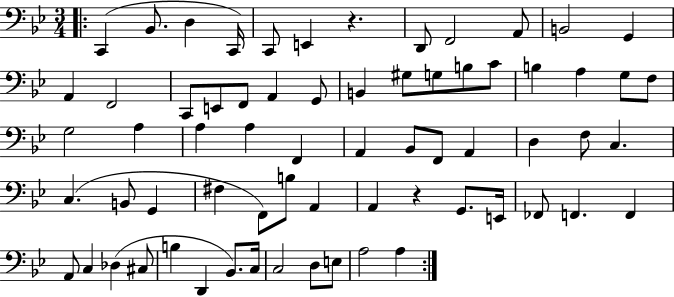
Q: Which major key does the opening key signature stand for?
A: Bb major